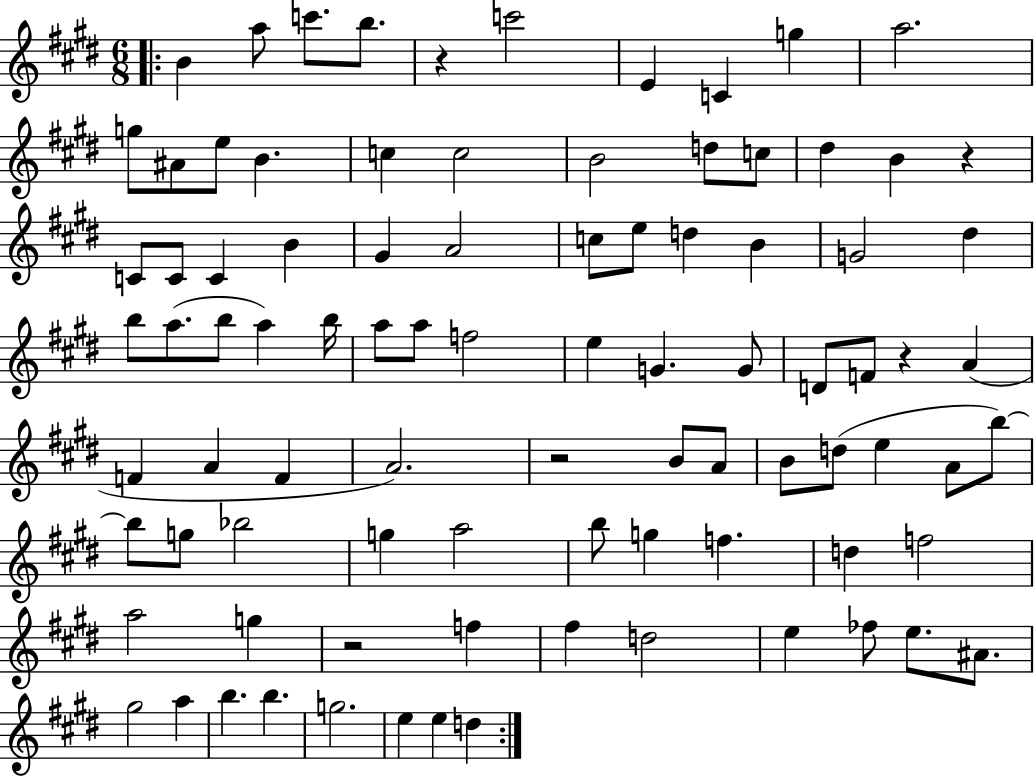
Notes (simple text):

B4/q A5/e C6/e. B5/e. R/q C6/h E4/q C4/q G5/q A5/h. G5/e A#4/e E5/e B4/q. C5/q C5/h B4/h D5/e C5/e D#5/q B4/q R/q C4/e C4/e C4/q B4/q G#4/q A4/h C5/e E5/e D5/q B4/q G4/h D#5/q B5/e A5/e. B5/e A5/q B5/s A5/e A5/e F5/h E5/q G4/q. G4/e D4/e F4/e R/q A4/q F4/q A4/q F4/q A4/h. R/h B4/e A4/e B4/e D5/e E5/q A4/e B5/e B5/e G5/e Bb5/h G5/q A5/h B5/e G5/q F5/q. D5/q F5/h A5/h G5/q R/h F5/q F#5/q D5/h E5/q Fb5/e E5/e. A#4/e. G#5/h A5/q B5/q. B5/q. G5/h. E5/q E5/q D5/q